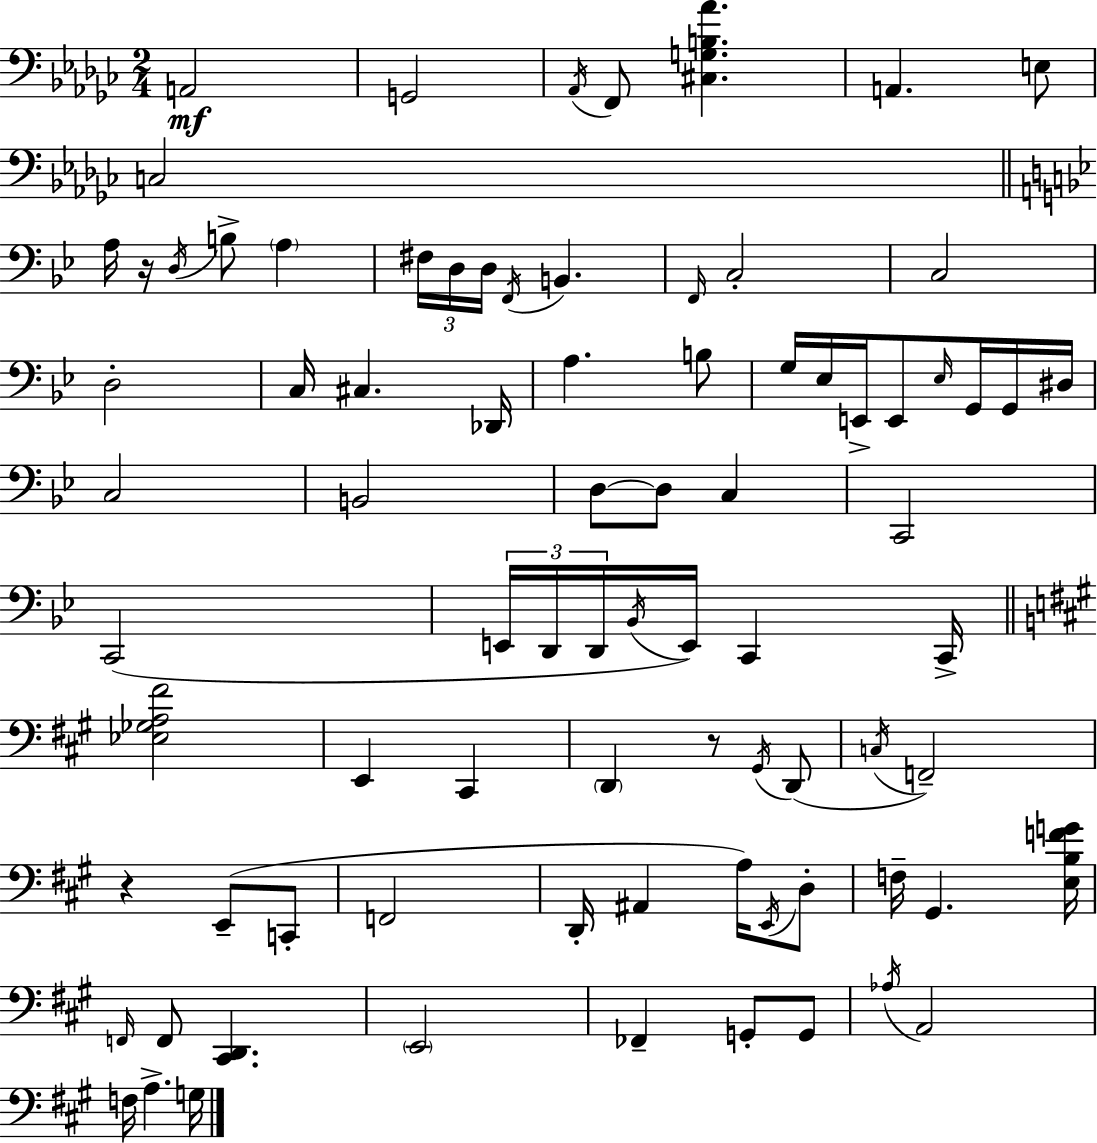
{
  \clef bass
  \numericTimeSignature
  \time 2/4
  \key ees \minor
  a,2\mf | g,2 | \acciaccatura { aes,16 } f,8 <cis g b aes'>4. | a,4. e8 | \break c2 | \bar "||" \break \key g \minor a16 r16 \acciaccatura { d16 } b8-> \parenthesize a4 | \tuplet 3/2 { fis16 d16 d16 } \acciaccatura { f,16 } b,4. | \grace { f,16 } c2-. | c2 | \break d2-. | c16 cis4. des,16 | a4. b8 | g16 ees16 e,16-> e,8 \grace { ees16 } g,16 g,16 dis16 | \break c2 | b,2 | d8~ d8 c4 | c,2 | \break c,2( | \tuplet 3/2 { e,16 d,16 d,16 } \acciaccatura { bes,16 } e,16) c,4 c,16-> | \bar "||" \break \key a \major <ees ges a fis'>2 | e,4 cis,4 | \parenthesize d,4 r8 \acciaccatura { gis,16 }( d,8 | \acciaccatura { c16 } f,2--) | \break r4 e,8--( c,8-. | f,2 | d,16-. ais,4 a16) \acciaccatura { e,16 } d8-. | f16-- gis,4. <e b f' g'>16 | \break \grace { f,16 } f,8 <cis, d,>4. | \parenthesize e,2 | fes,4-- g,8-. g,8 | \acciaccatura { aes16 } a,2 | \break f16 a4.-> g16 | \bar "|."
}